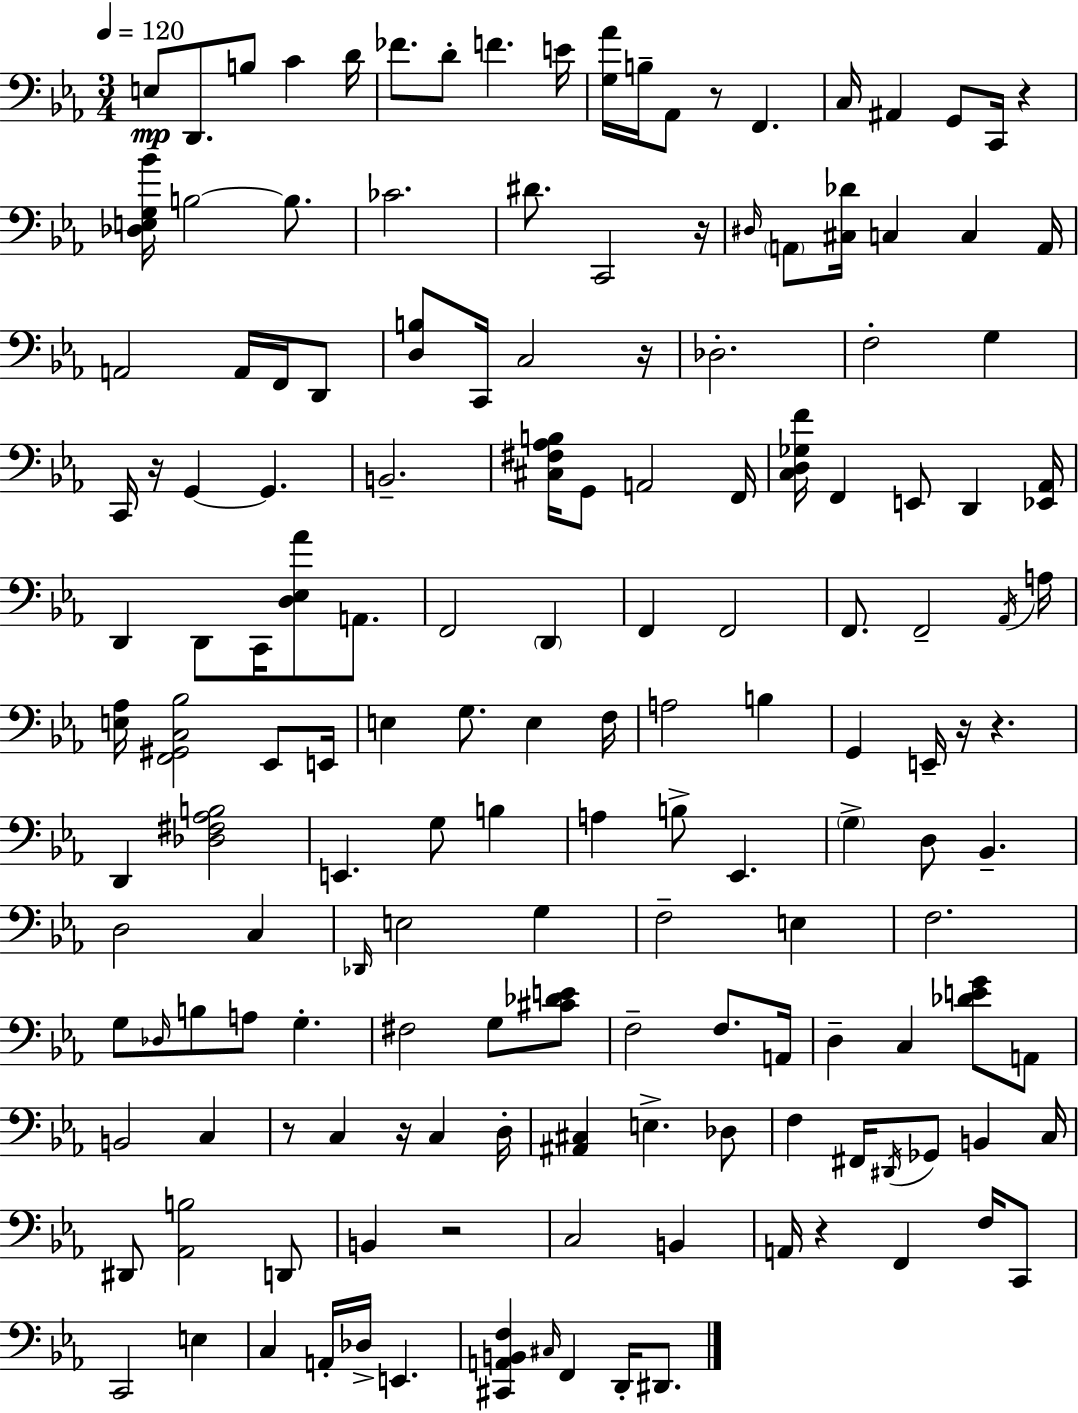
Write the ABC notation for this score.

X:1
T:
M:3/4
L:1/8
Q:1/4=120
K:Eb clef=bass
!mp!=E, D,,3/2 =B, C2 D/2 | _F3/2 .D =F3 =E/2 | [G,A]/2 !tenuto!=B,/2 A,, z F,,3 | C,/2 ^A,,2 G,, C,,/2 z2 |
[_D,=E,G,B]/2 =B,4- =B,3/2 | _C6 | ^D3/2 C,,4 z/2 | {^D,/2} =A,, [^C,_D]/2 =C,2 =C,2 =A,,/2 |
=A,,4 =A,,/2 F,,/2 D,, | [D,=B,] C,,/2 C,4 z/2 | ._D,6 | .F,4 G,2 |
C,,/2 z/2 G,,2- G,,3 | !tenuto!=B,,6 | [^C,^F,A,=B,]/2 G,, =A,,4 =F,,/2 | [C,D,_G,F]/2 F,,2 =E,, D,,2 [_E,,A,,]/2 |
D,,2 D,, C,,/2 [D,E,A] =A,,3/2 | F,,4 D,,2 | F,,2 F,,4 | F,,3/2 !tenuto!F,,4 {/A,,/2} =A,/2 |
[=E,A,]/2 [F,,^G,,C,B,]4 _E,, =E,,/2 | =E,2 G,3/2 =E,2 F,/2 | =A,4 =B,2 | G,,2 !tenuto!=E,,/2 z/2 z3 |
D,,2 [_D,^F,A,=B,]4 | =E,,3 G, =B,2 | =A,2 !accent!=B, E,,3 | !accent!G,2 D, !tenuto!B,,3 |
D,4 C,2 | {_D,,/2} =E,4 G,2 | !tenuto!F,4 =E,2 | F,6 |
G, {_D,/2} =B, =A, .G,3 | ^F,4 G, [^C_D=E] | !tenuto!F,4 F,3/2 =A,,/2 | !tenuto!D,2 C,2 [_D=EG] =A,, |
=B,,4 C,2 | z C,2 z/2 C,2 .D,/2 | [^A,,^C,]2 !accent!=E,3 _D, | F,2 ^F,,/2 {/^D,,/2} _G,, =B,,2 C,/2 |
^D,, [A,,=B,]4 =D,, | =B,,2 z4 | C,4 =B,,2 | =A,,/2 z2 F,,2 F,/2 C,, |
C,,4 =E,2 | C,2 .=A,,/2 !accent!_D,/2 =E,,3 | [^C,,=A,,=B,,F,]2 {^C,/2} F,,2 .D,,/2 ^D,,3/2 |]